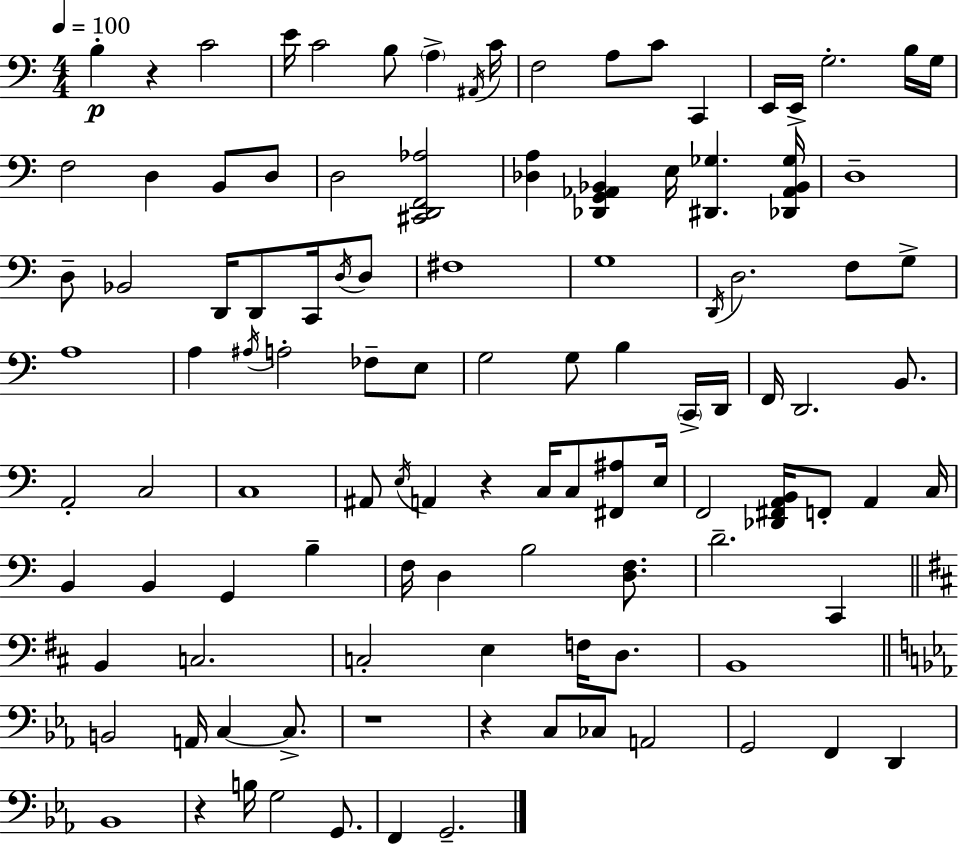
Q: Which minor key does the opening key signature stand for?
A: A minor